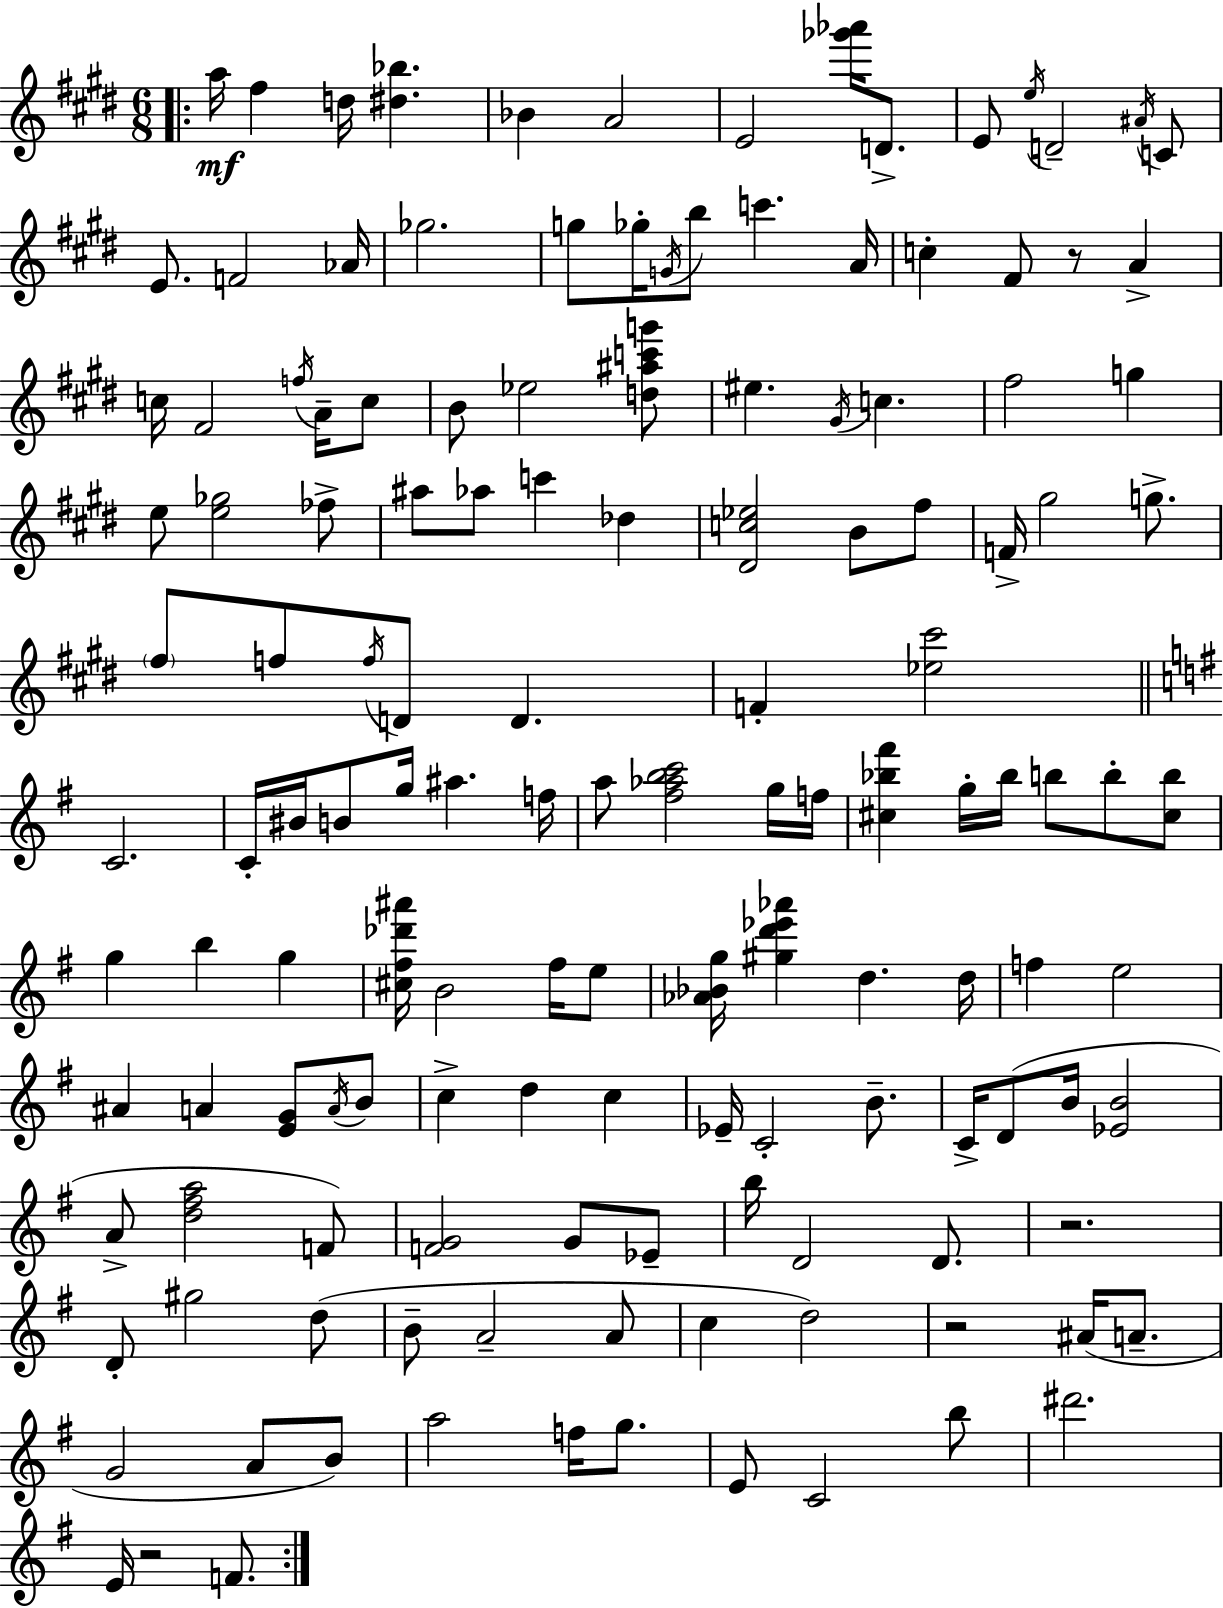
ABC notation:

X:1
T:
M:6/8
L:1/8
K:E
|: !mf!a/2 f2 =d/2 [^d_b]3 | _B2 A4 | E4 [_g'_a']/2 !accent!=D3/2 | E {/e/2} !tenuto!=D4 {/^A/2} =C |
E3/2 =F4 _A/2 | _g6 | =g ._g/2 {/=G/2} b =c'3 A/2 | .=c2 F z !accent!A2 |
=c/2 F4 {/=f/2} !tenuto!A/2 =c | B _e4 [=d^a=c'=g'] | ^e3 {/G/2} =c3 | f4 =g2 |
e [e_g]4 !accent!_f | ^a _a =c'2 _d2 | [D=c_e]4 B f | !accent!=F/2 g4 !accent!=g3/2 |
f =f {/=f/2} =D =D3 | .=F2 [_ec']4 ||
K:G
C6 | .C/2 ^B/2 =B g/2 ^a3 =f/2 | a [f_abc']4 g/2 =f/2 | [^c_bf']2 .g/2 _b/2 =b .=b [^c=b] |
g2 b2 g2 | [^cf_d'^a']/2 B4 f/2 e | [_A_Bg]/2 [^gd'_e'_a']2 d3 d/2 | =f2 e4 |
^A2 =A2 [EG] {/=A/2} B | !accent!c2 d2 c2 | !tenuto!_E/2 .C4 !tenuto!B3/2 | !accent!C/2 (D B/2 [_EB]4 |
!accent!A [dfa]4 =F) | [=FG]4 G !tenuto!_E | b/2 D4 D3/2 | z6 |
.D ^g4 (d | !tenuto!B !tenuto!A4 A | c2 d4) | z4 (^A/2 !tenuto!=A3/2 |
G4 A B) | a4 =f/2 g3/2 | E C4 b | ^d'6 |
E/2 z4 =F3/2 :|